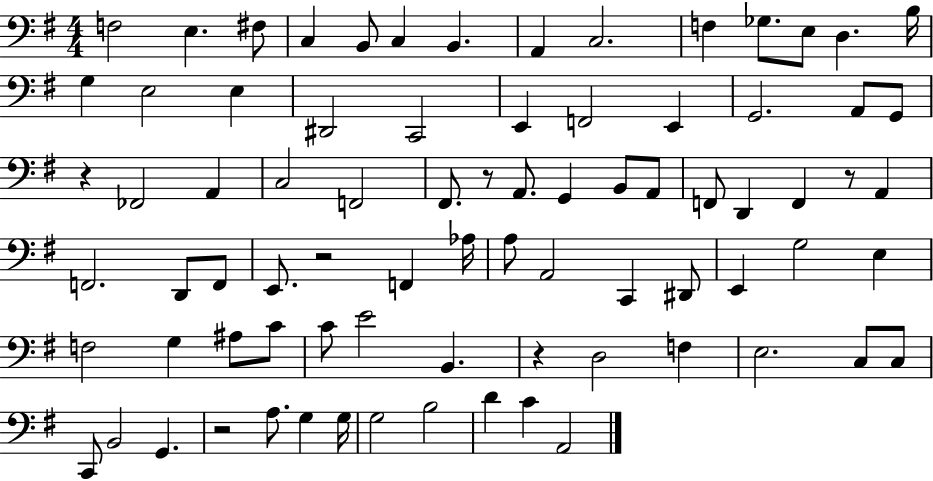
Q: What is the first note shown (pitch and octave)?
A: F3